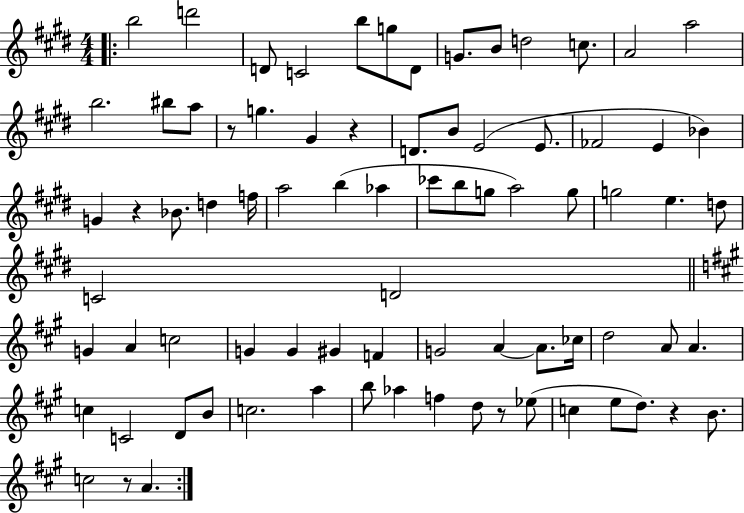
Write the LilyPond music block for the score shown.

{
  \clef treble
  \numericTimeSignature
  \time 4/4
  \key e \major
  \repeat volta 2 { \bar ".|:" b''2 d'''2 | d'8 c'2 b''8 g''8 d'8 | g'8. b'8 d''2 c''8. | a'2 a''2 | \break b''2. bis''8 a''8 | r8 g''4. gis'4 r4 | d'8. b'8 e'2( e'8. | fes'2 e'4 bes'4) | \break g'4 r4 bes'8. d''4 f''16 | a''2 b''4( aes''4 | ces'''8 b''8 g''8 a''2) g''8 | g''2 e''4. d''8 | \break c'2 d'2 | \bar "||" \break \key a \major g'4 a'4 c''2 | g'4 g'4 gis'4 f'4 | g'2 a'4~ a'8. ces''16 | d''2 a'8 a'4. | \break c''4 c'2 d'8 b'8 | c''2. a''4 | b''8 aes''4 f''4 d''8 r8 ees''8( | c''4 e''8 d''8.) r4 b'8. | \break c''2 r8 a'4. | }
}